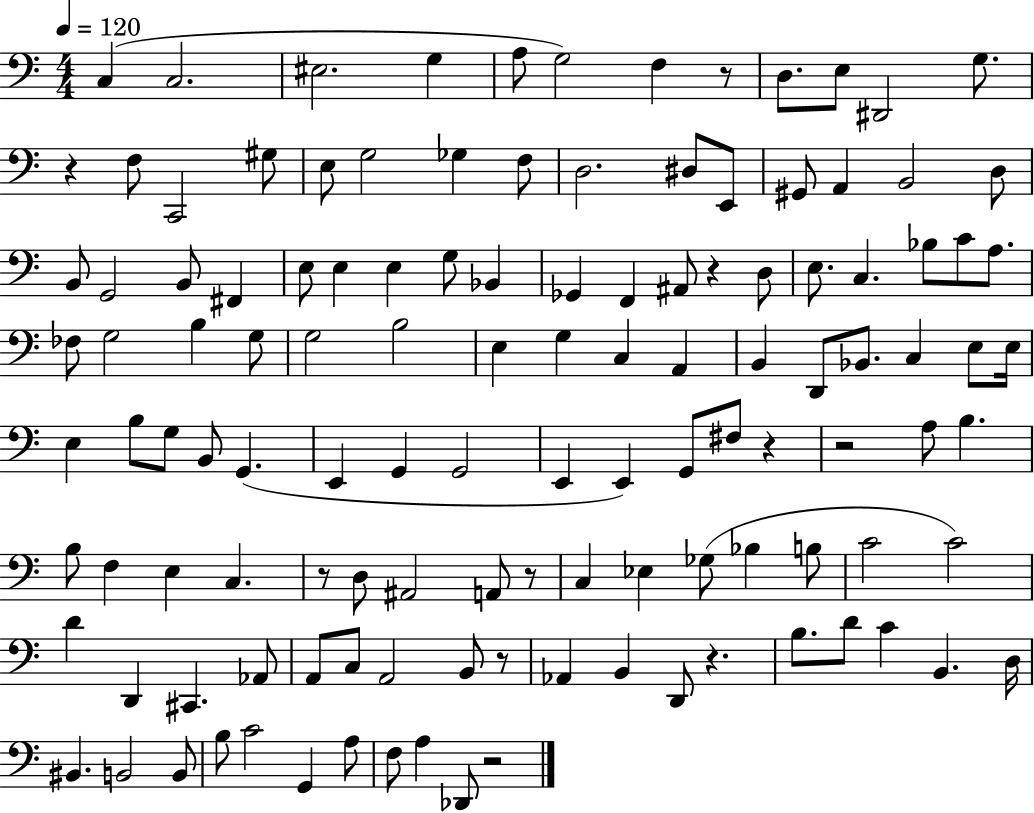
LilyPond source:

{
  \clef bass
  \numericTimeSignature
  \time 4/4
  \key c \major
  \tempo 4 = 120
  c4( c2. | eis2. g4 | a8 g2) f4 r8 | d8. e8 dis,2 g8. | \break r4 f8 c,2 gis8 | e8 g2 ges4 f8 | d2. dis8 e,8 | gis,8 a,4 b,2 d8 | \break b,8 g,2 b,8 fis,4 | e8 e4 e4 g8 bes,4 | ges,4 f,4 ais,8 r4 d8 | e8. c4. bes8 c'8 a8. | \break fes8 g2 b4 g8 | g2 b2 | e4 g4 c4 a,4 | b,4 d,8 bes,8. c4 e8 e16 | \break e4 b8 g8 b,8 g,4.( | e,4 g,4 g,2 | e,4 e,4) g,8 fis8 r4 | r2 a8 b4. | \break b8 f4 e4 c4. | r8 d8 ais,2 a,8 r8 | c4 ees4 ges8( bes4 b8 | c'2 c'2) | \break d'4 d,4 cis,4. aes,8 | a,8 c8 a,2 b,8 r8 | aes,4 b,4 d,8 r4. | b8. d'8 c'4 b,4. d16 | \break bis,4. b,2 b,8 | b8 c'2 g,4 a8 | f8 a4 des,8 r2 | \bar "|."
}